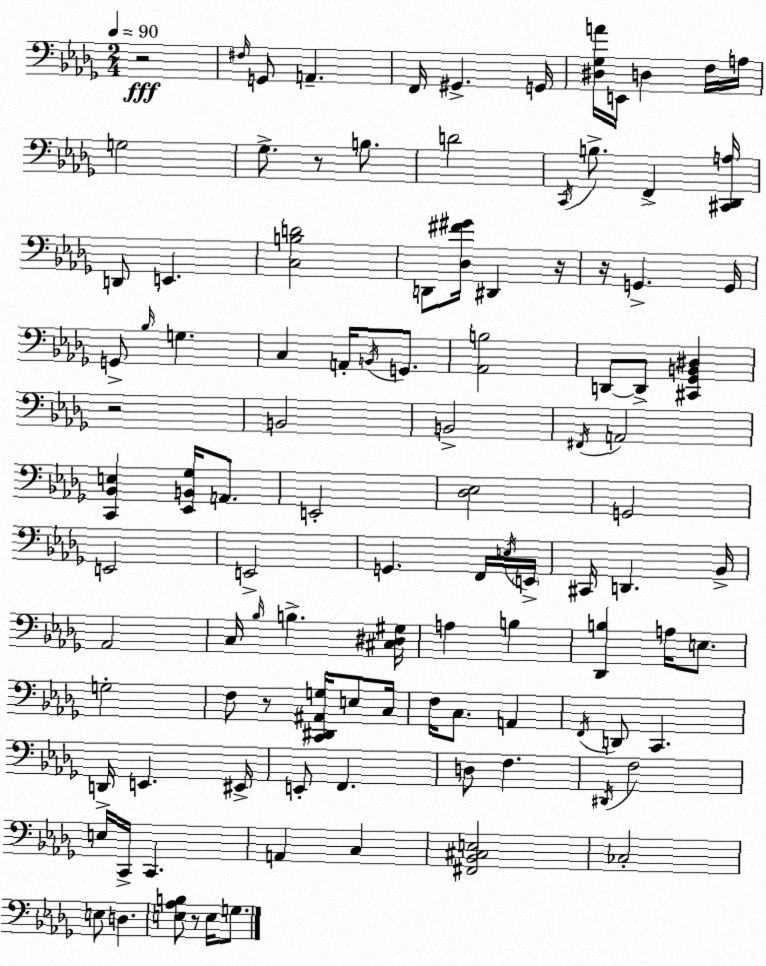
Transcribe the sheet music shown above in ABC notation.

X:1
T:
M:2/4
L:1/8
Q:1/4=90
K:Bbm clef=bass
!fff!z4 | {^F,/2} =G,, !tenuto!=A,,3 | F,,/2 !accent!^G,,3 =G,,/2 | [^D,G,=A]/2 =E,,/2 =D,2 F,/2 =A,/2 |
=G,4 | !accent!G,3/2 z =B,3/2 | =D4 | {/C,,/2} !accent!=B,3/2 !accent!F,,2 [^C,,D,,=A,]/2 |
=D,, =E,,3 | [C,=B,=D]4 | =D,, [_D,^F^G]/2 ^D,,2 z/2 | z/2 !accent!=G,,3 =G,,/2 |
!accent!=G,, {B,/2} =G,3 | C,2 .=A,,/2 {/=B,,/2} =G,,3/2 | [A,,=B,]4 | =D,,- !accent!=D,, [^C,,G,,=B,,^D,]2 |
z4 | =B,,4 | !accent!=B,,4 | {/^F,,/2} =A,,4 |
[C,,B,,=E,]2 [_E,,=B,,G,]/2 =A,,3/2 | .=E,,4 | [D,E,]4 | =G,,4 |
=E,,4 | !accent!=E,,4 | =G,,3 F,,/2 {/=E,/2} !accent!=E,,/2 | ^C,,/2 =D,,3 !accent!B,,/2 |
A,,4 | C,/2 {B,/2} !accent!=B,3 [^C,^D,^G,]/2 | =A,2 =B,2 | [D,,=B,]2 =A,/2 =E,3/2 |
.=G,4 | F, z [C,,^D,,^A,,=G,]/2 =E, C,/2 | F,/2 C,3/2 =A,,2 | {/F,,/2} =D,, C,,3 |
!accent!=D,,/2 =E,,3 !accent!^E,,/2 | .=E,, F,,3 | =D, F,3 | {/^D,,/2} F,4 |
=E,/2 !accent!C,,/2 C,,3 | =A,,2 C,2 | [^F,,B,,^C,=E,]4 | ._C,4 |
=E, =D,3 | [=E,A,=B,] z =E,/2 =G,3/2 |]